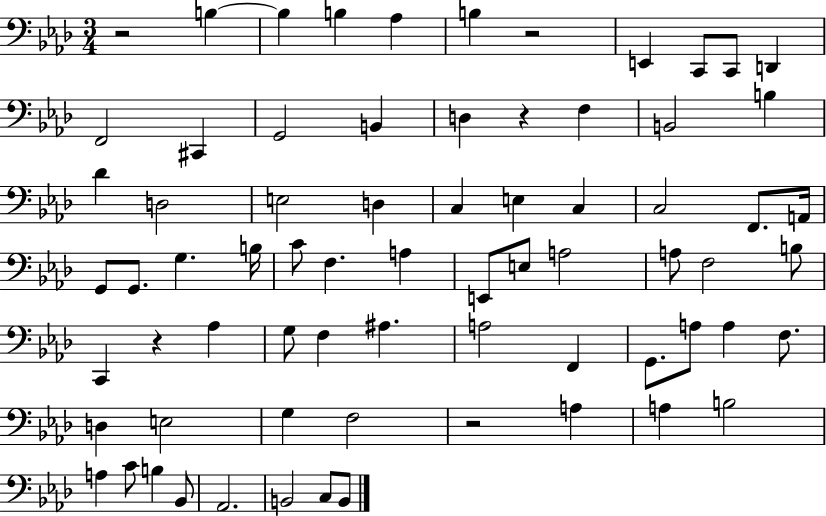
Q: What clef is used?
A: bass